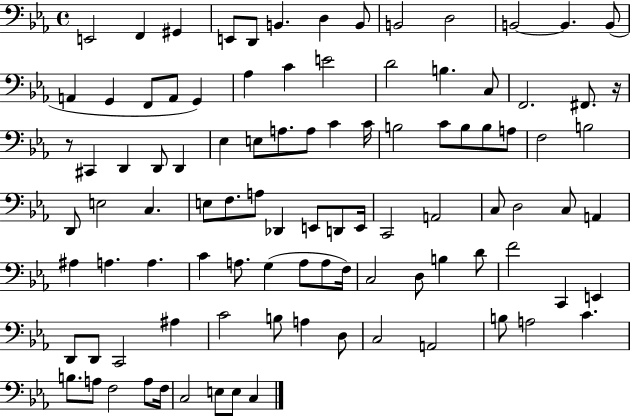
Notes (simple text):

E2/h F2/q G#2/q E2/e D2/e B2/q. D3/q B2/e B2/h D3/h B2/h B2/q. B2/e A2/q G2/q F2/e A2/e G2/q Ab3/q C4/q E4/h D4/h B3/q. C3/e F2/h. F#2/e. R/s R/e C#2/q D2/q D2/e D2/q Eb3/q E3/e A3/e. A3/e C4/q C4/s B3/h C4/e B3/e B3/e A3/e F3/h B3/h D2/e E3/h C3/q. E3/e F3/e. A3/e Db2/q E2/e D2/e E2/s C2/h A2/h C3/e D3/h C3/e A2/q A#3/q A3/q. A3/q. C4/q A3/e. G3/q A3/e A3/e F3/s C3/h D3/e B3/q D4/e F4/h C2/q E2/q D2/e D2/e C2/h A#3/q C4/h B3/e A3/q D3/e C3/h A2/h B3/e A3/h C4/q. B3/e. A3/e F3/h A3/e F3/s C3/h E3/e E3/e C3/q